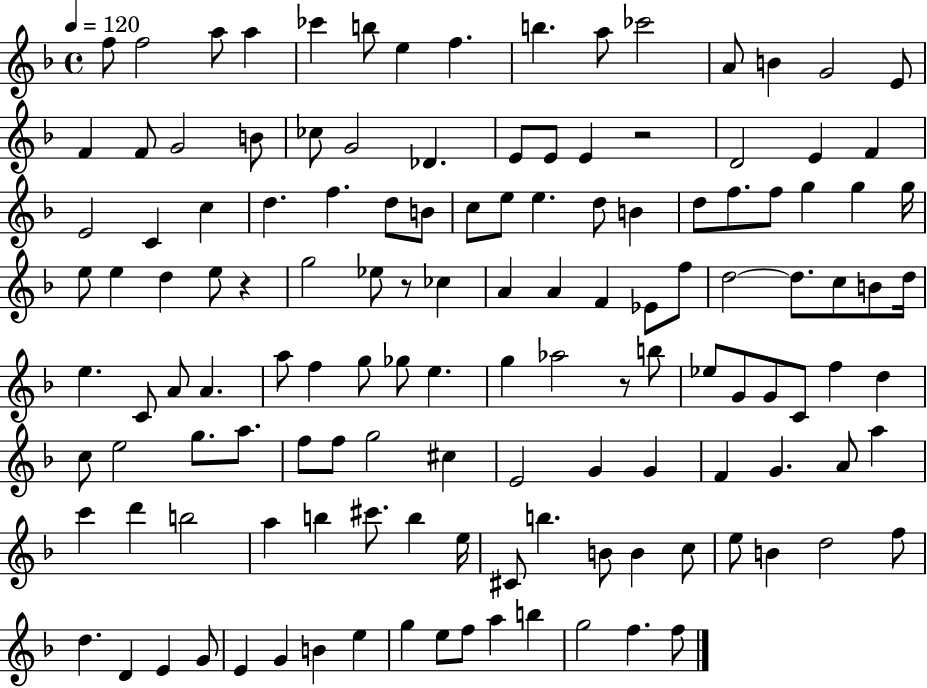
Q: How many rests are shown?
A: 4